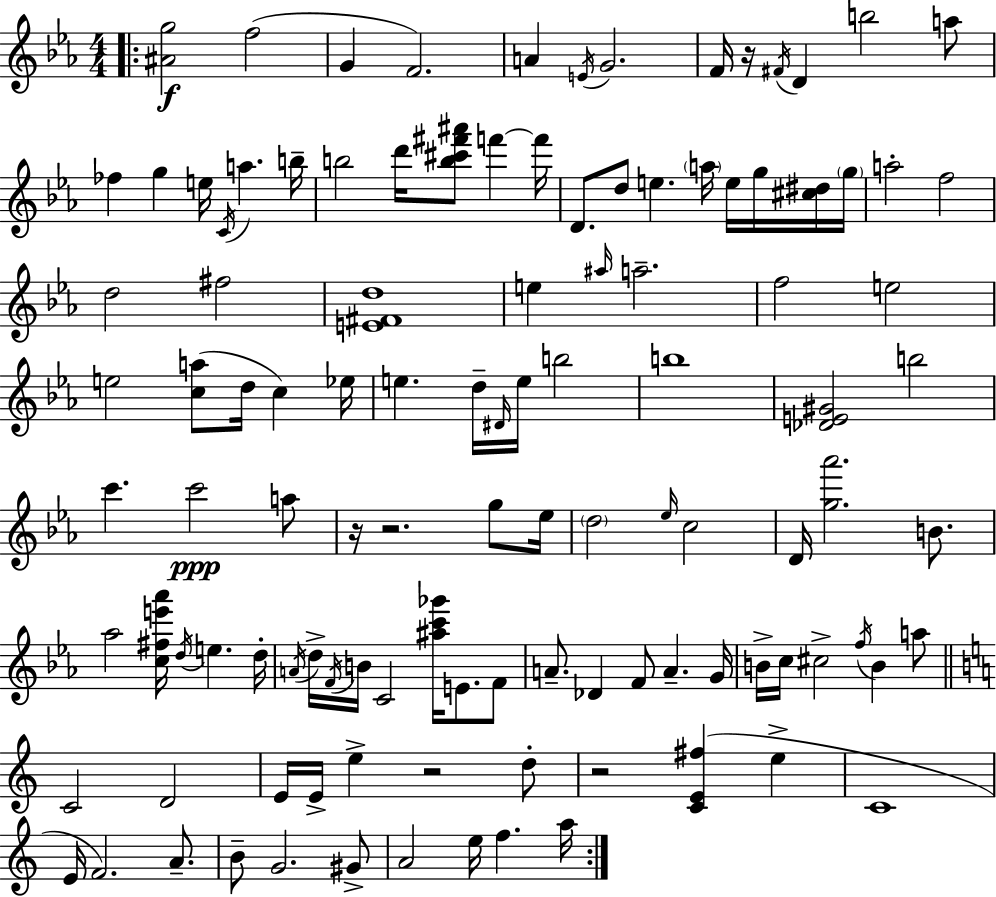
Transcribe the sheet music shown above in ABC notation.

X:1
T:
M:4/4
L:1/8
K:Cm
|: !f![^Ag]4 (f4 | G2 F6) | =A2 {/=E/2} G6 | F/2 z/2 {/^F/2} D2 =b4 =a |
_f2 g2 =e/2 {/C/2} =a3 !tenuto!=b/2 | =b4 d'/2 [=b^c'^f'^a'] =f'2- =f'/2 | D3/2 d =e3 =a/2 =e/2 g/2 [^c^d]/2 g/2 | .=a4 f4 |
d4 ^f4 | [=E^Fd]8 | =e2 {^a/2} !tenuto!=a6 | f4 =e4 |
=e4 ([c=a] d/2 c2) _e/2 | =e3 !tenuto!d/2 {^D/2} =e/2 =b4 | =b8 | [_D=E^G]4 =b4 |
c'3 !ppp!c'4 =a | z/2 z6 g e/2 | d4 {e/2} c4 | D/2 [ga']6 =B3/2 |
a4 [c^f=e'a']/2 {/d/2} =e3 .d/2 | {/=A/2} !accent!d/2 {/F/2} =B/2 C4 [^ac'_g']/2 =E3/2 F | !tenuto!=A3/2 _D2 F !tenuto!=A3 G/2 | !accent!=B/2 c/2 !accent!^c4 {/f/2} =B2 =a ||
K:C
C4 D4 | E/2 !accent!E/2 !accent!e2 z4 .d | z4 ([CE^f]2 !accent!e2 | C8 |
E/2 F6) !tenuto!A3/2 | !tenuto!B G6 !accent!^G | A4 e/2 f3 a/2 :|